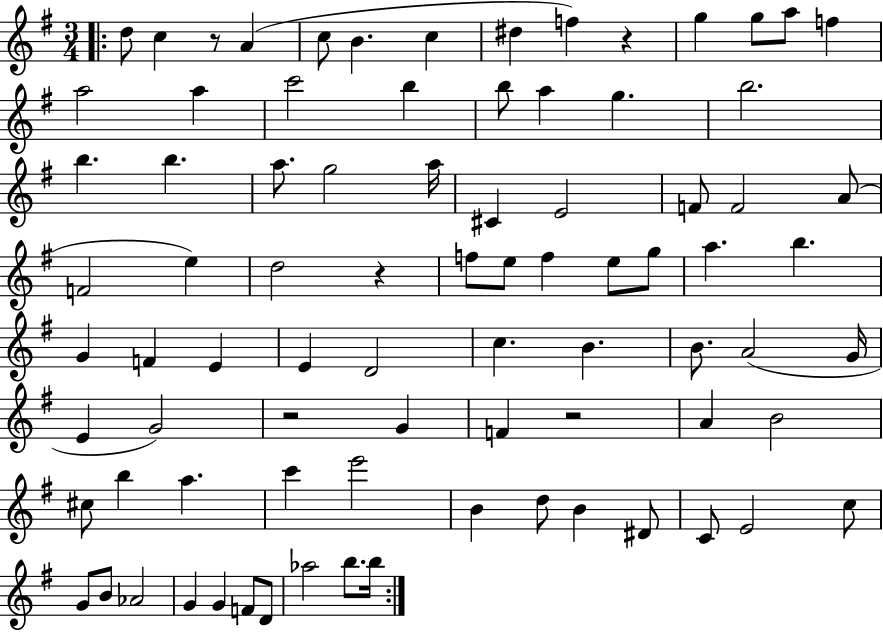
{
  \clef treble
  \numericTimeSignature
  \time 3/4
  \key g \major
  \repeat volta 2 { \bar ".|:" d''8 c''4 r8 a'4( | c''8 b'4. c''4 | dis''4 f''4) r4 | g''4 g''8 a''8 f''4 | \break a''2 a''4 | c'''2 b''4 | b''8 a''4 g''4. | b''2. | \break b''4. b''4. | a''8. g''2 a''16 | cis'4 e'2 | f'8 f'2 a'8( | \break f'2 e''4) | d''2 r4 | f''8 e''8 f''4 e''8 g''8 | a''4. b''4. | \break g'4 f'4 e'4 | e'4 d'2 | c''4. b'4. | b'8. a'2( g'16 | \break e'4 g'2) | r2 g'4 | f'4 r2 | a'4 b'2 | \break cis''8 b''4 a''4. | c'''4 e'''2 | b'4 d''8 b'4 dis'8 | c'8 e'2 c''8 | \break g'8 b'8 aes'2 | g'4 g'4 f'8 d'8 | aes''2 b''8. b''16 | }
}